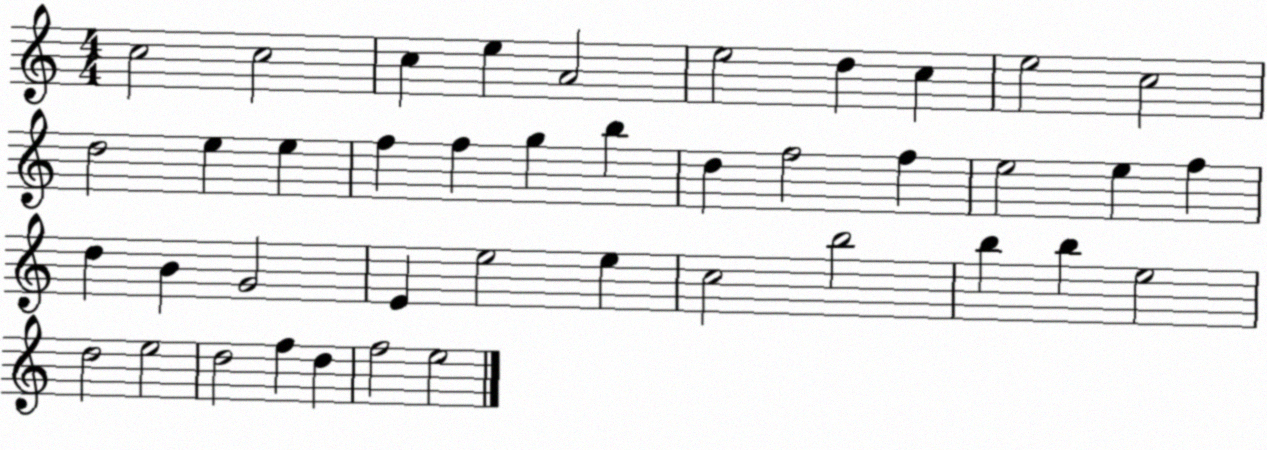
X:1
T:
M:4/4
L:1/8
K:C
c4 c4 | c2 e2 A4 | e4 d2 c2 | e4 c4 |
d4 e2 e2 | f2 f2 g2 b2 | d2 f4 f2 | e4 e2 f2 |
d2 B2 G4 | E2 e4 e2 | c4 b4 | b2 b2 e4 |
d4 e4 | d4 f2 d2 | f4 e4 |]